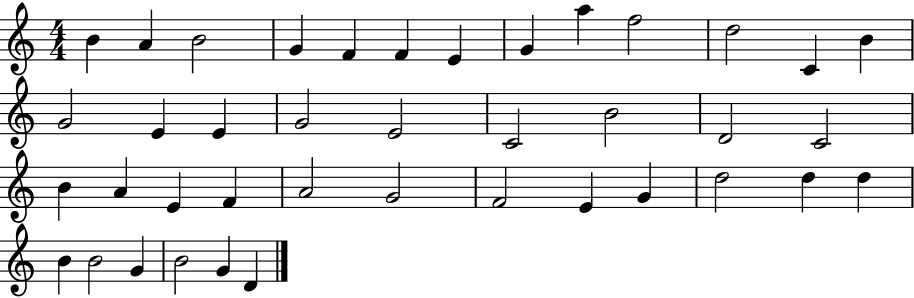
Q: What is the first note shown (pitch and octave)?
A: B4